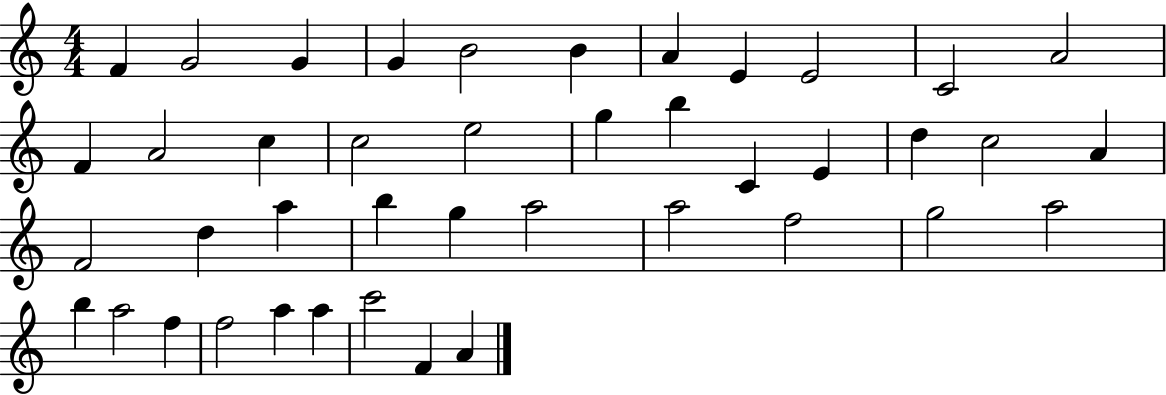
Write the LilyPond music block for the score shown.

{
  \clef treble
  \numericTimeSignature
  \time 4/4
  \key c \major
  f'4 g'2 g'4 | g'4 b'2 b'4 | a'4 e'4 e'2 | c'2 a'2 | \break f'4 a'2 c''4 | c''2 e''2 | g''4 b''4 c'4 e'4 | d''4 c''2 a'4 | \break f'2 d''4 a''4 | b''4 g''4 a''2 | a''2 f''2 | g''2 a''2 | \break b''4 a''2 f''4 | f''2 a''4 a''4 | c'''2 f'4 a'4 | \bar "|."
}